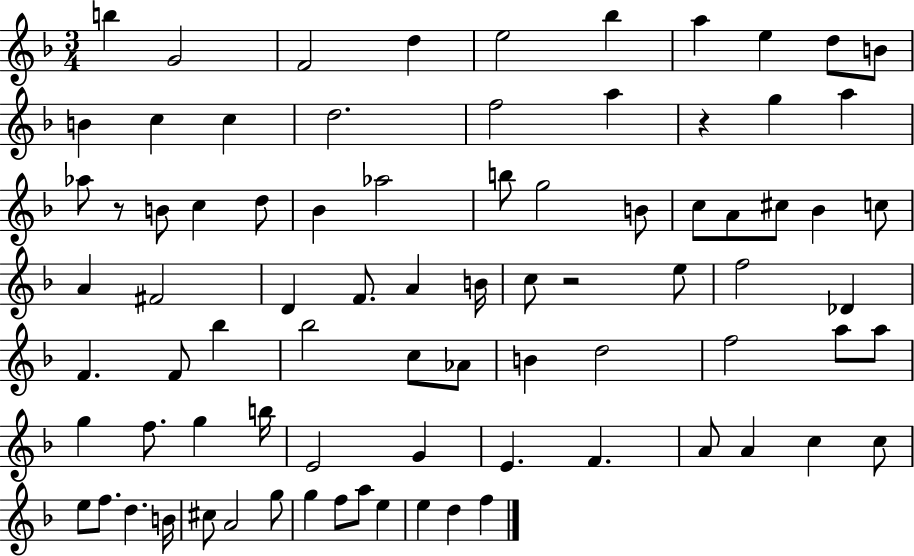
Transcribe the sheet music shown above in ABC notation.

X:1
T:
M:3/4
L:1/8
K:F
=b2 G4 | F4 d2 | e4 b2 | a2 e2 d =B |
=B2 c2 c2 | d6 | f4 a2 | z2 g2 a2 |
_a z =B c2 d | B2 _a4 | =b g4 =B | c A ^c B2 =c |
A2 ^F4 | D2 F3/2 A2 =B/2 | c z4 e | f4 _D2 |
F3 F b2 | b4 c _A | =B2 d4 | f4 a a |
g2 f3/2 g2 =b/2 | E4 G2 | E3 F3 | A A2 c2 c |
e f3/2 d3 =B/2 | ^c A4 g | g2 f a e2 | e2 d2 f2 |]